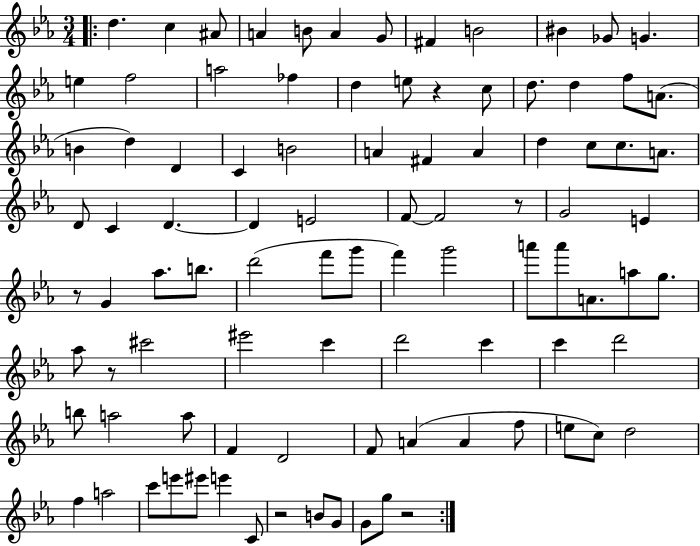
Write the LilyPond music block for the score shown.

{
  \clef treble
  \numericTimeSignature
  \time 3/4
  \key ees \major
  \repeat volta 2 { \bar ".|:" d''4. c''4 ais'8 | a'4 b'8 a'4 g'8 | fis'4 b'2 | bis'4 ges'8 g'4. | \break e''4 f''2 | a''2 fes''4 | d''4 e''8 r4 c''8 | d''8. d''4 f''8 a'8.( | \break b'4 d''4) d'4 | c'4 b'2 | a'4 fis'4 a'4 | d''4 c''8 c''8. a'8. | \break d'8 c'4 d'4.~ | d'4 e'2 | f'8~ f'2 r8 | g'2 e'4 | \break r8 g'4 aes''8. b''8. | d'''2( f'''8 g'''8 | f'''4) g'''2 | a'''8 a'''8 a'8. a''8 g''8. | \break aes''8 r8 cis'''2 | eis'''2 c'''4 | d'''2 c'''4 | c'''4 d'''2 | \break b''8 a''2 a''8 | f'4 d'2 | f'8 a'4( a'4 f''8 | e''8 c''8) d''2 | \break f''4 a''2 | c'''8 e'''8 eis'''8 e'''4 c'8 | r2 b'8 g'8 | g'8 g''8 r2 | \break }
}